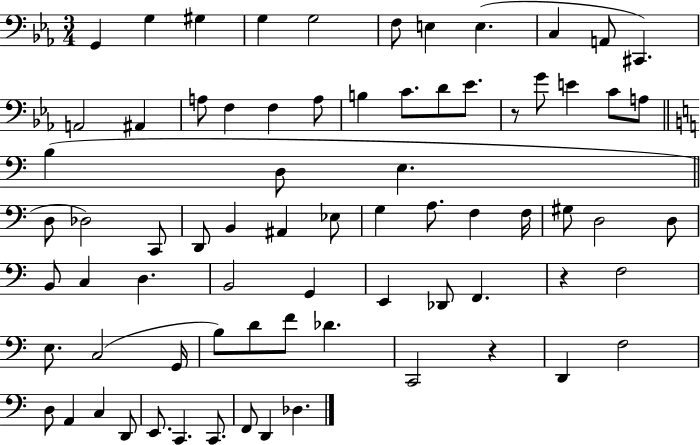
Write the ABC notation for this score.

X:1
T:
M:3/4
L:1/8
K:Eb clef=bass
G,,2 G,2 ^G,2 | G,2 G,4 | F, =E,2 (=E,3 | C,2 =A,, ^C,,3) |
=A,,4 ^A,,2 | =A, F,2 F,2 =A, | =B,2 C3/2 D E3/2 | z G =E2 C =A, ||
K:C clef=bass
(B,2 D, E,3 ||
K:C clef=bass
D, _D,4) C,, | D,, B,,2 ^A,,2 _E, | G,2 A,3/2 F,2 F,/2 | ^G, D,4 D, |
B,, C,2 D,3 | B,,4 G,,2 | E,,2 _D,, F,,3 | z2 F,4 |
E,3/2 (C,4 G,,/2 | B,) D F _D3 | C,,4 z2 | D,,2 F,4 |
D, A,,2 C,2 D,, | E,,3/2 C,,3 C,,3/2 | F,, D,,2 _D,3 |]